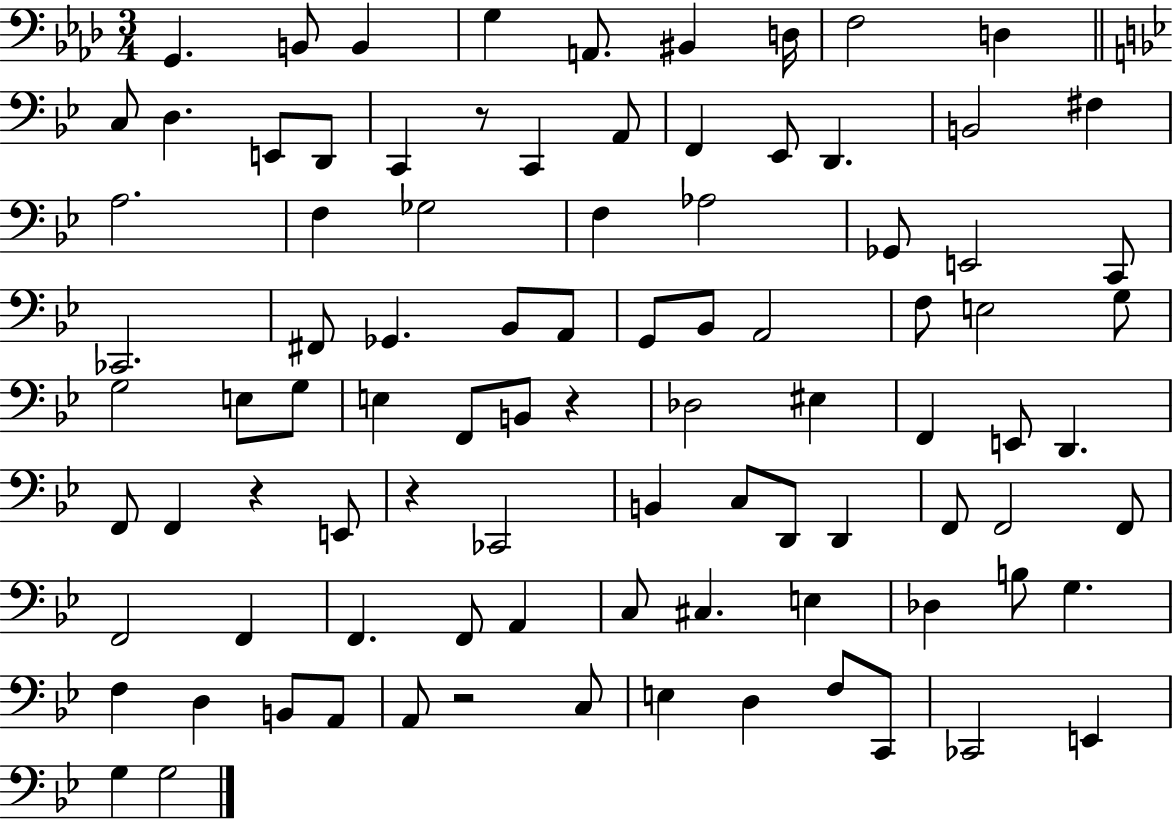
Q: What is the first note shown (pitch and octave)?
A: G2